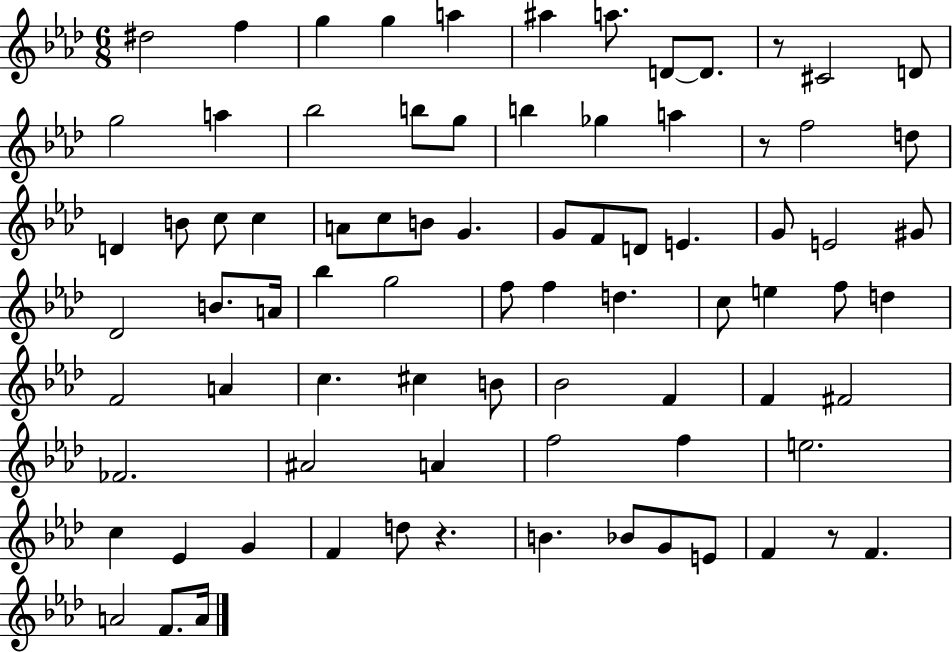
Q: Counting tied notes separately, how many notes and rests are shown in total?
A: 81